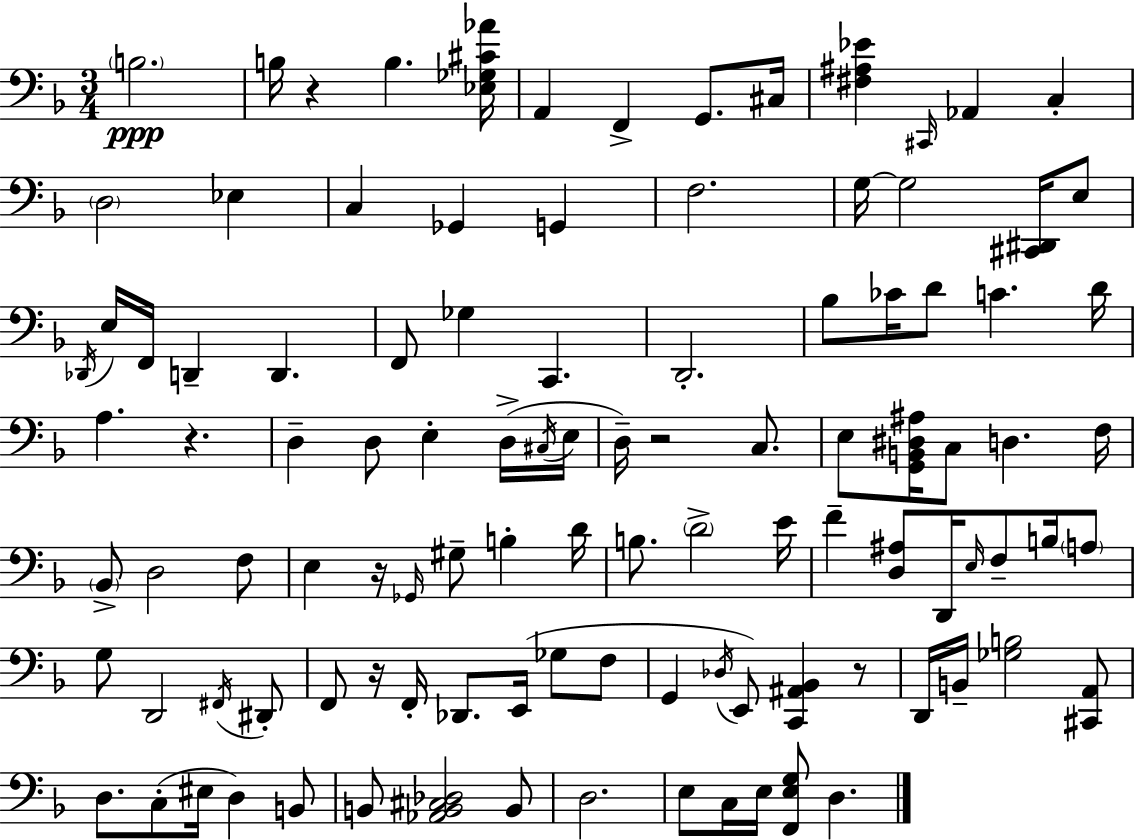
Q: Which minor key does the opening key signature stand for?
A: D minor